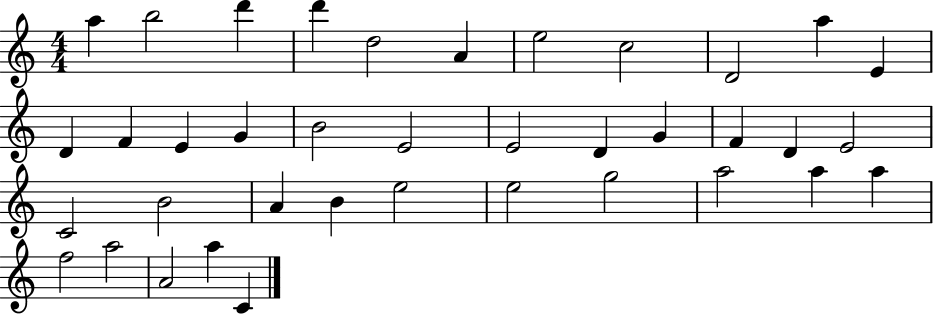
X:1
T:
M:4/4
L:1/8
K:C
a2 b4 d'2 | d'2 d4 A2 | e4 c4 | D4 a2 E2 |
D2 F2 E2 G2 | B4 E4 | E4 D2 G2 | F2 D2 E4 |
C4 B4 | A2 B2 e4 | e4 g4 | a4 a2 a2 |
f4 a4 | A4 a2 C2 |]